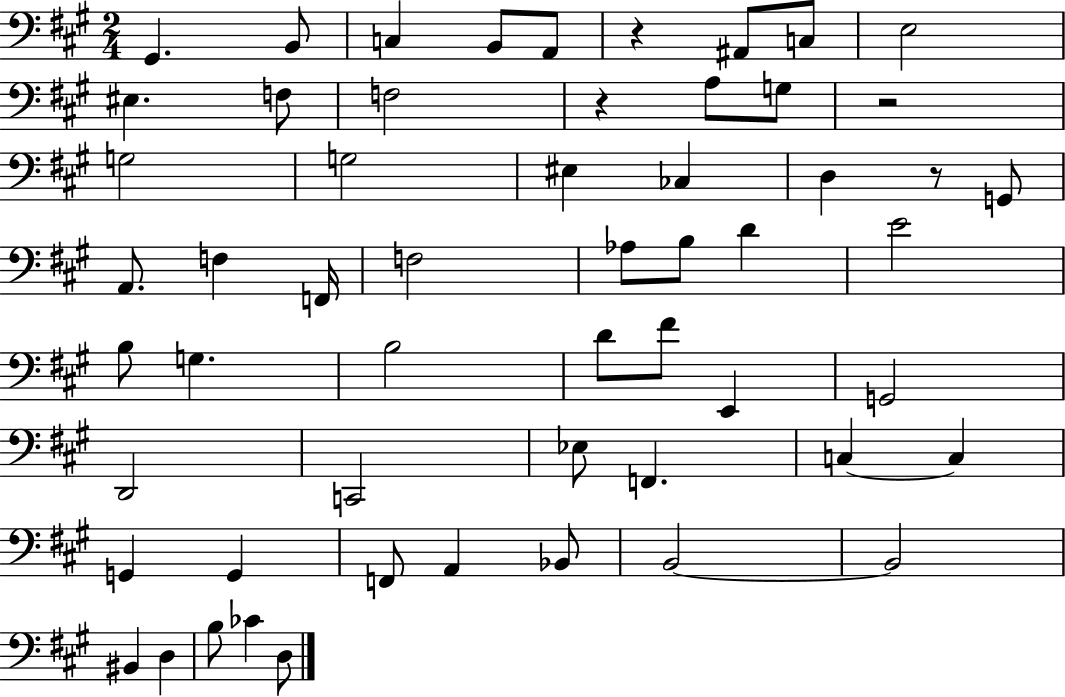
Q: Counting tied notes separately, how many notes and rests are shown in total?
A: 56